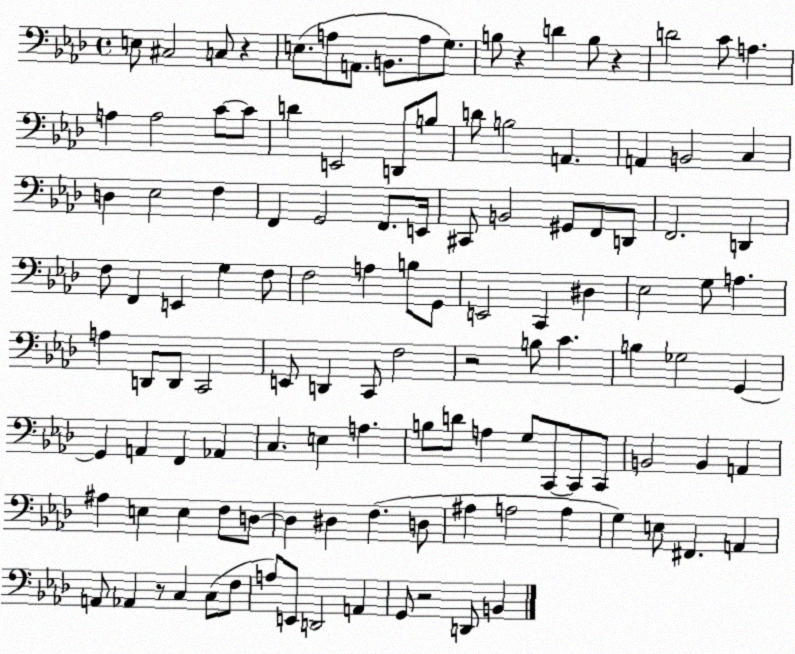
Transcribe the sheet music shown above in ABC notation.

X:1
T:
M:C
L:1/8
K:Ab clef=bass
=E, ^C,4 =C, z2 | (=E,3/2 =A, =A,,3/2 =B,,3/2 =A, G,3/2) | =B, z2 =D2 =B, z2 | =D4 C =A,3 |
=A,2 =A,4 C- C | =D2 =E,,4 =D,, =B, | =D =B,4 =A,,3 | =A,,2 =B,,4 C,2 |
=D,2 E,4 F,2 | F,,2 G,,4 F,,3/2 =E,,/2 | ^C,, =B,,4 ^G,, F,, =D,, | F,,6 =D,,2 |
F, F,,2 =E,,2 G,2 F, | F,4 =A,2 =B, G,, | =E,,4 C,,2 ^D,2 | E,4 G, =A,3 |
=A,2 =D,, =D,, C,,4 | =E,, =D,,2 C,, F,4 | z4 =B, C3 | =B,2 _G,4 =G,,2- |
G,,2 =A,,2 F,,2 _A,,2 | C,3 =E,2 =A,3 | =B, =D =A,2 G, C,,- C,, C,, | =B,,4 =B,,2 =A,,2 |
^A,2 =E,2 =E,2 F, =D,- | =D,2 ^D,2 (F,3 =D, | ^A,2 =A,4 =A,2 | G,2) =E, ^F,,3 =A,,2 |
=A,, _A,,2 z C,2 (C, F, | =A,) =E,, =D,,4 =A,,2 | G,, z4 =D,, =B,,2 |]